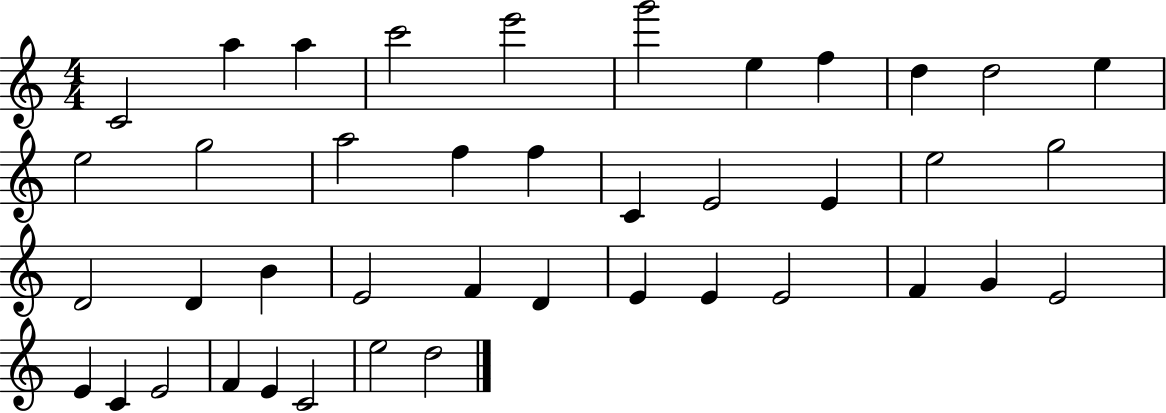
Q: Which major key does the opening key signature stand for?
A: C major